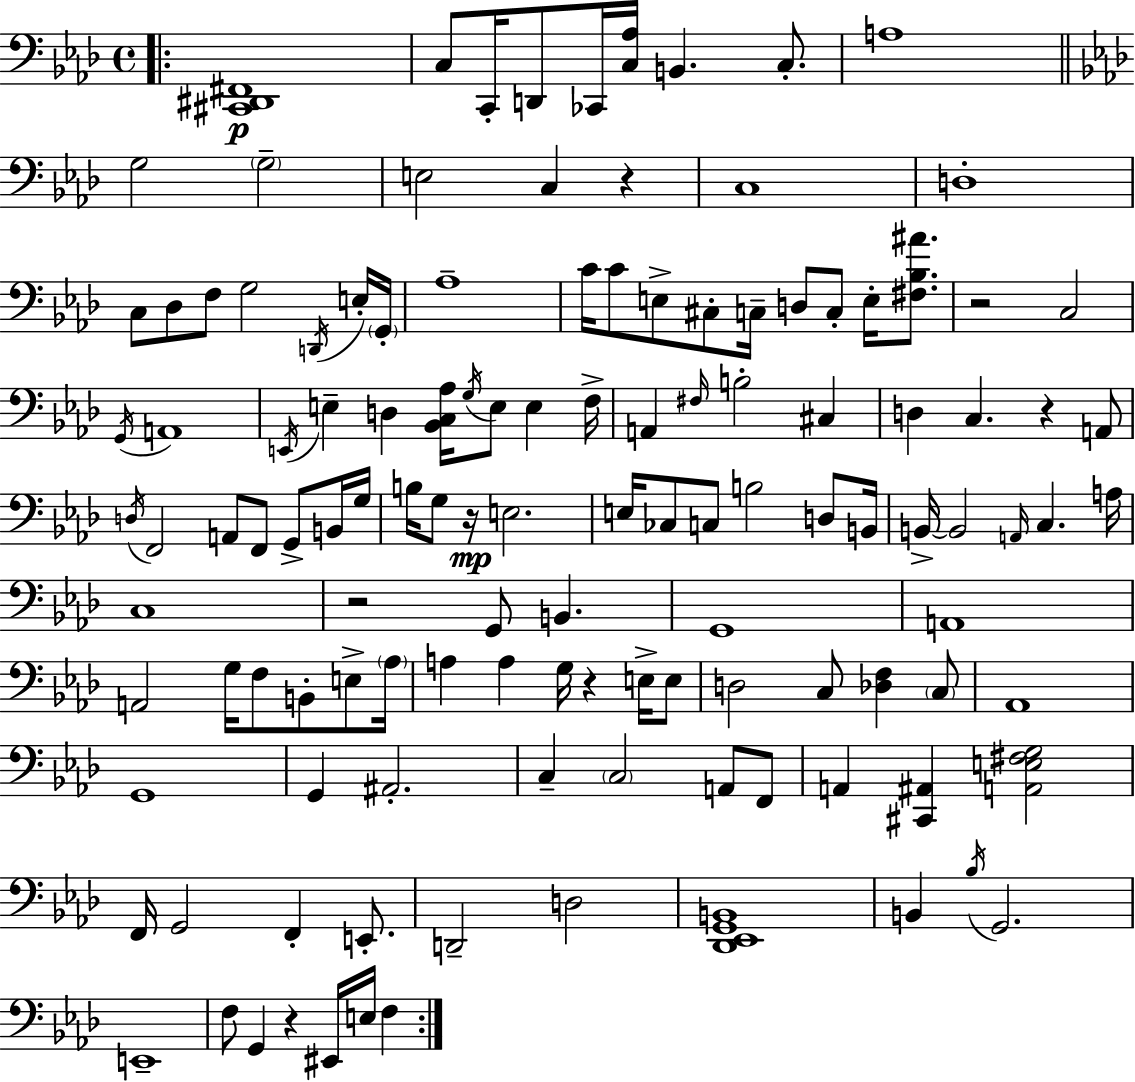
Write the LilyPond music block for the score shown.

{
  \clef bass
  \time 4/4
  \defaultTimeSignature
  \key aes \major
  \repeat volta 2 { \bar ".|:" <cis, dis, fis,>1\p | c8 c,16-. d,8 ces,16 <c aes>16 b,4. c8.-. | a1 | \bar "||" \break \key aes \major g2 \parenthesize g2-- | e2 c4 r4 | c1 | d1-. | \break c8 des8 f8 g2 \acciaccatura { d,16 } e16-. \parenthesize g,16-. | aes1-- | c'16 c'8 e8-> cis8-. c16-- d8 c8-. e16-. <fis bes ais'>8. | r2 c2 | \break \acciaccatura { g,16 } a,1 | \acciaccatura { e,16 } e4-- d4 <bes, c aes>16 \acciaccatura { g16 } e8 e4 f16-> | a,4 \grace { fis16 } b2-. cis4 | d4 c4. r4 a,8 | \break \acciaccatura { d16 } f,2 a,8 f,8 g,8-> b,16 g16 | b16 g8 r16\mp e2. | e16 ces8 c8 b2 d8 b,16 | b,16->~ b,2 \grace { a,16 } c4. a16 | \break c1 | r2 g,8 b,4. | g,1 | a,1 | \break a,2 g16 f8 b,8-. e8-> \parenthesize aes16 | a4 a4 g16 r4 e16-> e8 | d2 c8 <des f>4 \parenthesize c8 | aes,1 | \break g,1 | g,4 ais,2.-. | c4-- \parenthesize c2 a,8 f,8 | a,4 <cis, ais,>4 <a, e fis g>2 | \break f,16 g,2 f,4-. e,8.-. | d,2-- d2 | <des, ees, g, b,>1 | b,4 \acciaccatura { bes16 } g,2. | \break e,1-- | f8 g,4 r4 eis,16 e16 f4 | }
}